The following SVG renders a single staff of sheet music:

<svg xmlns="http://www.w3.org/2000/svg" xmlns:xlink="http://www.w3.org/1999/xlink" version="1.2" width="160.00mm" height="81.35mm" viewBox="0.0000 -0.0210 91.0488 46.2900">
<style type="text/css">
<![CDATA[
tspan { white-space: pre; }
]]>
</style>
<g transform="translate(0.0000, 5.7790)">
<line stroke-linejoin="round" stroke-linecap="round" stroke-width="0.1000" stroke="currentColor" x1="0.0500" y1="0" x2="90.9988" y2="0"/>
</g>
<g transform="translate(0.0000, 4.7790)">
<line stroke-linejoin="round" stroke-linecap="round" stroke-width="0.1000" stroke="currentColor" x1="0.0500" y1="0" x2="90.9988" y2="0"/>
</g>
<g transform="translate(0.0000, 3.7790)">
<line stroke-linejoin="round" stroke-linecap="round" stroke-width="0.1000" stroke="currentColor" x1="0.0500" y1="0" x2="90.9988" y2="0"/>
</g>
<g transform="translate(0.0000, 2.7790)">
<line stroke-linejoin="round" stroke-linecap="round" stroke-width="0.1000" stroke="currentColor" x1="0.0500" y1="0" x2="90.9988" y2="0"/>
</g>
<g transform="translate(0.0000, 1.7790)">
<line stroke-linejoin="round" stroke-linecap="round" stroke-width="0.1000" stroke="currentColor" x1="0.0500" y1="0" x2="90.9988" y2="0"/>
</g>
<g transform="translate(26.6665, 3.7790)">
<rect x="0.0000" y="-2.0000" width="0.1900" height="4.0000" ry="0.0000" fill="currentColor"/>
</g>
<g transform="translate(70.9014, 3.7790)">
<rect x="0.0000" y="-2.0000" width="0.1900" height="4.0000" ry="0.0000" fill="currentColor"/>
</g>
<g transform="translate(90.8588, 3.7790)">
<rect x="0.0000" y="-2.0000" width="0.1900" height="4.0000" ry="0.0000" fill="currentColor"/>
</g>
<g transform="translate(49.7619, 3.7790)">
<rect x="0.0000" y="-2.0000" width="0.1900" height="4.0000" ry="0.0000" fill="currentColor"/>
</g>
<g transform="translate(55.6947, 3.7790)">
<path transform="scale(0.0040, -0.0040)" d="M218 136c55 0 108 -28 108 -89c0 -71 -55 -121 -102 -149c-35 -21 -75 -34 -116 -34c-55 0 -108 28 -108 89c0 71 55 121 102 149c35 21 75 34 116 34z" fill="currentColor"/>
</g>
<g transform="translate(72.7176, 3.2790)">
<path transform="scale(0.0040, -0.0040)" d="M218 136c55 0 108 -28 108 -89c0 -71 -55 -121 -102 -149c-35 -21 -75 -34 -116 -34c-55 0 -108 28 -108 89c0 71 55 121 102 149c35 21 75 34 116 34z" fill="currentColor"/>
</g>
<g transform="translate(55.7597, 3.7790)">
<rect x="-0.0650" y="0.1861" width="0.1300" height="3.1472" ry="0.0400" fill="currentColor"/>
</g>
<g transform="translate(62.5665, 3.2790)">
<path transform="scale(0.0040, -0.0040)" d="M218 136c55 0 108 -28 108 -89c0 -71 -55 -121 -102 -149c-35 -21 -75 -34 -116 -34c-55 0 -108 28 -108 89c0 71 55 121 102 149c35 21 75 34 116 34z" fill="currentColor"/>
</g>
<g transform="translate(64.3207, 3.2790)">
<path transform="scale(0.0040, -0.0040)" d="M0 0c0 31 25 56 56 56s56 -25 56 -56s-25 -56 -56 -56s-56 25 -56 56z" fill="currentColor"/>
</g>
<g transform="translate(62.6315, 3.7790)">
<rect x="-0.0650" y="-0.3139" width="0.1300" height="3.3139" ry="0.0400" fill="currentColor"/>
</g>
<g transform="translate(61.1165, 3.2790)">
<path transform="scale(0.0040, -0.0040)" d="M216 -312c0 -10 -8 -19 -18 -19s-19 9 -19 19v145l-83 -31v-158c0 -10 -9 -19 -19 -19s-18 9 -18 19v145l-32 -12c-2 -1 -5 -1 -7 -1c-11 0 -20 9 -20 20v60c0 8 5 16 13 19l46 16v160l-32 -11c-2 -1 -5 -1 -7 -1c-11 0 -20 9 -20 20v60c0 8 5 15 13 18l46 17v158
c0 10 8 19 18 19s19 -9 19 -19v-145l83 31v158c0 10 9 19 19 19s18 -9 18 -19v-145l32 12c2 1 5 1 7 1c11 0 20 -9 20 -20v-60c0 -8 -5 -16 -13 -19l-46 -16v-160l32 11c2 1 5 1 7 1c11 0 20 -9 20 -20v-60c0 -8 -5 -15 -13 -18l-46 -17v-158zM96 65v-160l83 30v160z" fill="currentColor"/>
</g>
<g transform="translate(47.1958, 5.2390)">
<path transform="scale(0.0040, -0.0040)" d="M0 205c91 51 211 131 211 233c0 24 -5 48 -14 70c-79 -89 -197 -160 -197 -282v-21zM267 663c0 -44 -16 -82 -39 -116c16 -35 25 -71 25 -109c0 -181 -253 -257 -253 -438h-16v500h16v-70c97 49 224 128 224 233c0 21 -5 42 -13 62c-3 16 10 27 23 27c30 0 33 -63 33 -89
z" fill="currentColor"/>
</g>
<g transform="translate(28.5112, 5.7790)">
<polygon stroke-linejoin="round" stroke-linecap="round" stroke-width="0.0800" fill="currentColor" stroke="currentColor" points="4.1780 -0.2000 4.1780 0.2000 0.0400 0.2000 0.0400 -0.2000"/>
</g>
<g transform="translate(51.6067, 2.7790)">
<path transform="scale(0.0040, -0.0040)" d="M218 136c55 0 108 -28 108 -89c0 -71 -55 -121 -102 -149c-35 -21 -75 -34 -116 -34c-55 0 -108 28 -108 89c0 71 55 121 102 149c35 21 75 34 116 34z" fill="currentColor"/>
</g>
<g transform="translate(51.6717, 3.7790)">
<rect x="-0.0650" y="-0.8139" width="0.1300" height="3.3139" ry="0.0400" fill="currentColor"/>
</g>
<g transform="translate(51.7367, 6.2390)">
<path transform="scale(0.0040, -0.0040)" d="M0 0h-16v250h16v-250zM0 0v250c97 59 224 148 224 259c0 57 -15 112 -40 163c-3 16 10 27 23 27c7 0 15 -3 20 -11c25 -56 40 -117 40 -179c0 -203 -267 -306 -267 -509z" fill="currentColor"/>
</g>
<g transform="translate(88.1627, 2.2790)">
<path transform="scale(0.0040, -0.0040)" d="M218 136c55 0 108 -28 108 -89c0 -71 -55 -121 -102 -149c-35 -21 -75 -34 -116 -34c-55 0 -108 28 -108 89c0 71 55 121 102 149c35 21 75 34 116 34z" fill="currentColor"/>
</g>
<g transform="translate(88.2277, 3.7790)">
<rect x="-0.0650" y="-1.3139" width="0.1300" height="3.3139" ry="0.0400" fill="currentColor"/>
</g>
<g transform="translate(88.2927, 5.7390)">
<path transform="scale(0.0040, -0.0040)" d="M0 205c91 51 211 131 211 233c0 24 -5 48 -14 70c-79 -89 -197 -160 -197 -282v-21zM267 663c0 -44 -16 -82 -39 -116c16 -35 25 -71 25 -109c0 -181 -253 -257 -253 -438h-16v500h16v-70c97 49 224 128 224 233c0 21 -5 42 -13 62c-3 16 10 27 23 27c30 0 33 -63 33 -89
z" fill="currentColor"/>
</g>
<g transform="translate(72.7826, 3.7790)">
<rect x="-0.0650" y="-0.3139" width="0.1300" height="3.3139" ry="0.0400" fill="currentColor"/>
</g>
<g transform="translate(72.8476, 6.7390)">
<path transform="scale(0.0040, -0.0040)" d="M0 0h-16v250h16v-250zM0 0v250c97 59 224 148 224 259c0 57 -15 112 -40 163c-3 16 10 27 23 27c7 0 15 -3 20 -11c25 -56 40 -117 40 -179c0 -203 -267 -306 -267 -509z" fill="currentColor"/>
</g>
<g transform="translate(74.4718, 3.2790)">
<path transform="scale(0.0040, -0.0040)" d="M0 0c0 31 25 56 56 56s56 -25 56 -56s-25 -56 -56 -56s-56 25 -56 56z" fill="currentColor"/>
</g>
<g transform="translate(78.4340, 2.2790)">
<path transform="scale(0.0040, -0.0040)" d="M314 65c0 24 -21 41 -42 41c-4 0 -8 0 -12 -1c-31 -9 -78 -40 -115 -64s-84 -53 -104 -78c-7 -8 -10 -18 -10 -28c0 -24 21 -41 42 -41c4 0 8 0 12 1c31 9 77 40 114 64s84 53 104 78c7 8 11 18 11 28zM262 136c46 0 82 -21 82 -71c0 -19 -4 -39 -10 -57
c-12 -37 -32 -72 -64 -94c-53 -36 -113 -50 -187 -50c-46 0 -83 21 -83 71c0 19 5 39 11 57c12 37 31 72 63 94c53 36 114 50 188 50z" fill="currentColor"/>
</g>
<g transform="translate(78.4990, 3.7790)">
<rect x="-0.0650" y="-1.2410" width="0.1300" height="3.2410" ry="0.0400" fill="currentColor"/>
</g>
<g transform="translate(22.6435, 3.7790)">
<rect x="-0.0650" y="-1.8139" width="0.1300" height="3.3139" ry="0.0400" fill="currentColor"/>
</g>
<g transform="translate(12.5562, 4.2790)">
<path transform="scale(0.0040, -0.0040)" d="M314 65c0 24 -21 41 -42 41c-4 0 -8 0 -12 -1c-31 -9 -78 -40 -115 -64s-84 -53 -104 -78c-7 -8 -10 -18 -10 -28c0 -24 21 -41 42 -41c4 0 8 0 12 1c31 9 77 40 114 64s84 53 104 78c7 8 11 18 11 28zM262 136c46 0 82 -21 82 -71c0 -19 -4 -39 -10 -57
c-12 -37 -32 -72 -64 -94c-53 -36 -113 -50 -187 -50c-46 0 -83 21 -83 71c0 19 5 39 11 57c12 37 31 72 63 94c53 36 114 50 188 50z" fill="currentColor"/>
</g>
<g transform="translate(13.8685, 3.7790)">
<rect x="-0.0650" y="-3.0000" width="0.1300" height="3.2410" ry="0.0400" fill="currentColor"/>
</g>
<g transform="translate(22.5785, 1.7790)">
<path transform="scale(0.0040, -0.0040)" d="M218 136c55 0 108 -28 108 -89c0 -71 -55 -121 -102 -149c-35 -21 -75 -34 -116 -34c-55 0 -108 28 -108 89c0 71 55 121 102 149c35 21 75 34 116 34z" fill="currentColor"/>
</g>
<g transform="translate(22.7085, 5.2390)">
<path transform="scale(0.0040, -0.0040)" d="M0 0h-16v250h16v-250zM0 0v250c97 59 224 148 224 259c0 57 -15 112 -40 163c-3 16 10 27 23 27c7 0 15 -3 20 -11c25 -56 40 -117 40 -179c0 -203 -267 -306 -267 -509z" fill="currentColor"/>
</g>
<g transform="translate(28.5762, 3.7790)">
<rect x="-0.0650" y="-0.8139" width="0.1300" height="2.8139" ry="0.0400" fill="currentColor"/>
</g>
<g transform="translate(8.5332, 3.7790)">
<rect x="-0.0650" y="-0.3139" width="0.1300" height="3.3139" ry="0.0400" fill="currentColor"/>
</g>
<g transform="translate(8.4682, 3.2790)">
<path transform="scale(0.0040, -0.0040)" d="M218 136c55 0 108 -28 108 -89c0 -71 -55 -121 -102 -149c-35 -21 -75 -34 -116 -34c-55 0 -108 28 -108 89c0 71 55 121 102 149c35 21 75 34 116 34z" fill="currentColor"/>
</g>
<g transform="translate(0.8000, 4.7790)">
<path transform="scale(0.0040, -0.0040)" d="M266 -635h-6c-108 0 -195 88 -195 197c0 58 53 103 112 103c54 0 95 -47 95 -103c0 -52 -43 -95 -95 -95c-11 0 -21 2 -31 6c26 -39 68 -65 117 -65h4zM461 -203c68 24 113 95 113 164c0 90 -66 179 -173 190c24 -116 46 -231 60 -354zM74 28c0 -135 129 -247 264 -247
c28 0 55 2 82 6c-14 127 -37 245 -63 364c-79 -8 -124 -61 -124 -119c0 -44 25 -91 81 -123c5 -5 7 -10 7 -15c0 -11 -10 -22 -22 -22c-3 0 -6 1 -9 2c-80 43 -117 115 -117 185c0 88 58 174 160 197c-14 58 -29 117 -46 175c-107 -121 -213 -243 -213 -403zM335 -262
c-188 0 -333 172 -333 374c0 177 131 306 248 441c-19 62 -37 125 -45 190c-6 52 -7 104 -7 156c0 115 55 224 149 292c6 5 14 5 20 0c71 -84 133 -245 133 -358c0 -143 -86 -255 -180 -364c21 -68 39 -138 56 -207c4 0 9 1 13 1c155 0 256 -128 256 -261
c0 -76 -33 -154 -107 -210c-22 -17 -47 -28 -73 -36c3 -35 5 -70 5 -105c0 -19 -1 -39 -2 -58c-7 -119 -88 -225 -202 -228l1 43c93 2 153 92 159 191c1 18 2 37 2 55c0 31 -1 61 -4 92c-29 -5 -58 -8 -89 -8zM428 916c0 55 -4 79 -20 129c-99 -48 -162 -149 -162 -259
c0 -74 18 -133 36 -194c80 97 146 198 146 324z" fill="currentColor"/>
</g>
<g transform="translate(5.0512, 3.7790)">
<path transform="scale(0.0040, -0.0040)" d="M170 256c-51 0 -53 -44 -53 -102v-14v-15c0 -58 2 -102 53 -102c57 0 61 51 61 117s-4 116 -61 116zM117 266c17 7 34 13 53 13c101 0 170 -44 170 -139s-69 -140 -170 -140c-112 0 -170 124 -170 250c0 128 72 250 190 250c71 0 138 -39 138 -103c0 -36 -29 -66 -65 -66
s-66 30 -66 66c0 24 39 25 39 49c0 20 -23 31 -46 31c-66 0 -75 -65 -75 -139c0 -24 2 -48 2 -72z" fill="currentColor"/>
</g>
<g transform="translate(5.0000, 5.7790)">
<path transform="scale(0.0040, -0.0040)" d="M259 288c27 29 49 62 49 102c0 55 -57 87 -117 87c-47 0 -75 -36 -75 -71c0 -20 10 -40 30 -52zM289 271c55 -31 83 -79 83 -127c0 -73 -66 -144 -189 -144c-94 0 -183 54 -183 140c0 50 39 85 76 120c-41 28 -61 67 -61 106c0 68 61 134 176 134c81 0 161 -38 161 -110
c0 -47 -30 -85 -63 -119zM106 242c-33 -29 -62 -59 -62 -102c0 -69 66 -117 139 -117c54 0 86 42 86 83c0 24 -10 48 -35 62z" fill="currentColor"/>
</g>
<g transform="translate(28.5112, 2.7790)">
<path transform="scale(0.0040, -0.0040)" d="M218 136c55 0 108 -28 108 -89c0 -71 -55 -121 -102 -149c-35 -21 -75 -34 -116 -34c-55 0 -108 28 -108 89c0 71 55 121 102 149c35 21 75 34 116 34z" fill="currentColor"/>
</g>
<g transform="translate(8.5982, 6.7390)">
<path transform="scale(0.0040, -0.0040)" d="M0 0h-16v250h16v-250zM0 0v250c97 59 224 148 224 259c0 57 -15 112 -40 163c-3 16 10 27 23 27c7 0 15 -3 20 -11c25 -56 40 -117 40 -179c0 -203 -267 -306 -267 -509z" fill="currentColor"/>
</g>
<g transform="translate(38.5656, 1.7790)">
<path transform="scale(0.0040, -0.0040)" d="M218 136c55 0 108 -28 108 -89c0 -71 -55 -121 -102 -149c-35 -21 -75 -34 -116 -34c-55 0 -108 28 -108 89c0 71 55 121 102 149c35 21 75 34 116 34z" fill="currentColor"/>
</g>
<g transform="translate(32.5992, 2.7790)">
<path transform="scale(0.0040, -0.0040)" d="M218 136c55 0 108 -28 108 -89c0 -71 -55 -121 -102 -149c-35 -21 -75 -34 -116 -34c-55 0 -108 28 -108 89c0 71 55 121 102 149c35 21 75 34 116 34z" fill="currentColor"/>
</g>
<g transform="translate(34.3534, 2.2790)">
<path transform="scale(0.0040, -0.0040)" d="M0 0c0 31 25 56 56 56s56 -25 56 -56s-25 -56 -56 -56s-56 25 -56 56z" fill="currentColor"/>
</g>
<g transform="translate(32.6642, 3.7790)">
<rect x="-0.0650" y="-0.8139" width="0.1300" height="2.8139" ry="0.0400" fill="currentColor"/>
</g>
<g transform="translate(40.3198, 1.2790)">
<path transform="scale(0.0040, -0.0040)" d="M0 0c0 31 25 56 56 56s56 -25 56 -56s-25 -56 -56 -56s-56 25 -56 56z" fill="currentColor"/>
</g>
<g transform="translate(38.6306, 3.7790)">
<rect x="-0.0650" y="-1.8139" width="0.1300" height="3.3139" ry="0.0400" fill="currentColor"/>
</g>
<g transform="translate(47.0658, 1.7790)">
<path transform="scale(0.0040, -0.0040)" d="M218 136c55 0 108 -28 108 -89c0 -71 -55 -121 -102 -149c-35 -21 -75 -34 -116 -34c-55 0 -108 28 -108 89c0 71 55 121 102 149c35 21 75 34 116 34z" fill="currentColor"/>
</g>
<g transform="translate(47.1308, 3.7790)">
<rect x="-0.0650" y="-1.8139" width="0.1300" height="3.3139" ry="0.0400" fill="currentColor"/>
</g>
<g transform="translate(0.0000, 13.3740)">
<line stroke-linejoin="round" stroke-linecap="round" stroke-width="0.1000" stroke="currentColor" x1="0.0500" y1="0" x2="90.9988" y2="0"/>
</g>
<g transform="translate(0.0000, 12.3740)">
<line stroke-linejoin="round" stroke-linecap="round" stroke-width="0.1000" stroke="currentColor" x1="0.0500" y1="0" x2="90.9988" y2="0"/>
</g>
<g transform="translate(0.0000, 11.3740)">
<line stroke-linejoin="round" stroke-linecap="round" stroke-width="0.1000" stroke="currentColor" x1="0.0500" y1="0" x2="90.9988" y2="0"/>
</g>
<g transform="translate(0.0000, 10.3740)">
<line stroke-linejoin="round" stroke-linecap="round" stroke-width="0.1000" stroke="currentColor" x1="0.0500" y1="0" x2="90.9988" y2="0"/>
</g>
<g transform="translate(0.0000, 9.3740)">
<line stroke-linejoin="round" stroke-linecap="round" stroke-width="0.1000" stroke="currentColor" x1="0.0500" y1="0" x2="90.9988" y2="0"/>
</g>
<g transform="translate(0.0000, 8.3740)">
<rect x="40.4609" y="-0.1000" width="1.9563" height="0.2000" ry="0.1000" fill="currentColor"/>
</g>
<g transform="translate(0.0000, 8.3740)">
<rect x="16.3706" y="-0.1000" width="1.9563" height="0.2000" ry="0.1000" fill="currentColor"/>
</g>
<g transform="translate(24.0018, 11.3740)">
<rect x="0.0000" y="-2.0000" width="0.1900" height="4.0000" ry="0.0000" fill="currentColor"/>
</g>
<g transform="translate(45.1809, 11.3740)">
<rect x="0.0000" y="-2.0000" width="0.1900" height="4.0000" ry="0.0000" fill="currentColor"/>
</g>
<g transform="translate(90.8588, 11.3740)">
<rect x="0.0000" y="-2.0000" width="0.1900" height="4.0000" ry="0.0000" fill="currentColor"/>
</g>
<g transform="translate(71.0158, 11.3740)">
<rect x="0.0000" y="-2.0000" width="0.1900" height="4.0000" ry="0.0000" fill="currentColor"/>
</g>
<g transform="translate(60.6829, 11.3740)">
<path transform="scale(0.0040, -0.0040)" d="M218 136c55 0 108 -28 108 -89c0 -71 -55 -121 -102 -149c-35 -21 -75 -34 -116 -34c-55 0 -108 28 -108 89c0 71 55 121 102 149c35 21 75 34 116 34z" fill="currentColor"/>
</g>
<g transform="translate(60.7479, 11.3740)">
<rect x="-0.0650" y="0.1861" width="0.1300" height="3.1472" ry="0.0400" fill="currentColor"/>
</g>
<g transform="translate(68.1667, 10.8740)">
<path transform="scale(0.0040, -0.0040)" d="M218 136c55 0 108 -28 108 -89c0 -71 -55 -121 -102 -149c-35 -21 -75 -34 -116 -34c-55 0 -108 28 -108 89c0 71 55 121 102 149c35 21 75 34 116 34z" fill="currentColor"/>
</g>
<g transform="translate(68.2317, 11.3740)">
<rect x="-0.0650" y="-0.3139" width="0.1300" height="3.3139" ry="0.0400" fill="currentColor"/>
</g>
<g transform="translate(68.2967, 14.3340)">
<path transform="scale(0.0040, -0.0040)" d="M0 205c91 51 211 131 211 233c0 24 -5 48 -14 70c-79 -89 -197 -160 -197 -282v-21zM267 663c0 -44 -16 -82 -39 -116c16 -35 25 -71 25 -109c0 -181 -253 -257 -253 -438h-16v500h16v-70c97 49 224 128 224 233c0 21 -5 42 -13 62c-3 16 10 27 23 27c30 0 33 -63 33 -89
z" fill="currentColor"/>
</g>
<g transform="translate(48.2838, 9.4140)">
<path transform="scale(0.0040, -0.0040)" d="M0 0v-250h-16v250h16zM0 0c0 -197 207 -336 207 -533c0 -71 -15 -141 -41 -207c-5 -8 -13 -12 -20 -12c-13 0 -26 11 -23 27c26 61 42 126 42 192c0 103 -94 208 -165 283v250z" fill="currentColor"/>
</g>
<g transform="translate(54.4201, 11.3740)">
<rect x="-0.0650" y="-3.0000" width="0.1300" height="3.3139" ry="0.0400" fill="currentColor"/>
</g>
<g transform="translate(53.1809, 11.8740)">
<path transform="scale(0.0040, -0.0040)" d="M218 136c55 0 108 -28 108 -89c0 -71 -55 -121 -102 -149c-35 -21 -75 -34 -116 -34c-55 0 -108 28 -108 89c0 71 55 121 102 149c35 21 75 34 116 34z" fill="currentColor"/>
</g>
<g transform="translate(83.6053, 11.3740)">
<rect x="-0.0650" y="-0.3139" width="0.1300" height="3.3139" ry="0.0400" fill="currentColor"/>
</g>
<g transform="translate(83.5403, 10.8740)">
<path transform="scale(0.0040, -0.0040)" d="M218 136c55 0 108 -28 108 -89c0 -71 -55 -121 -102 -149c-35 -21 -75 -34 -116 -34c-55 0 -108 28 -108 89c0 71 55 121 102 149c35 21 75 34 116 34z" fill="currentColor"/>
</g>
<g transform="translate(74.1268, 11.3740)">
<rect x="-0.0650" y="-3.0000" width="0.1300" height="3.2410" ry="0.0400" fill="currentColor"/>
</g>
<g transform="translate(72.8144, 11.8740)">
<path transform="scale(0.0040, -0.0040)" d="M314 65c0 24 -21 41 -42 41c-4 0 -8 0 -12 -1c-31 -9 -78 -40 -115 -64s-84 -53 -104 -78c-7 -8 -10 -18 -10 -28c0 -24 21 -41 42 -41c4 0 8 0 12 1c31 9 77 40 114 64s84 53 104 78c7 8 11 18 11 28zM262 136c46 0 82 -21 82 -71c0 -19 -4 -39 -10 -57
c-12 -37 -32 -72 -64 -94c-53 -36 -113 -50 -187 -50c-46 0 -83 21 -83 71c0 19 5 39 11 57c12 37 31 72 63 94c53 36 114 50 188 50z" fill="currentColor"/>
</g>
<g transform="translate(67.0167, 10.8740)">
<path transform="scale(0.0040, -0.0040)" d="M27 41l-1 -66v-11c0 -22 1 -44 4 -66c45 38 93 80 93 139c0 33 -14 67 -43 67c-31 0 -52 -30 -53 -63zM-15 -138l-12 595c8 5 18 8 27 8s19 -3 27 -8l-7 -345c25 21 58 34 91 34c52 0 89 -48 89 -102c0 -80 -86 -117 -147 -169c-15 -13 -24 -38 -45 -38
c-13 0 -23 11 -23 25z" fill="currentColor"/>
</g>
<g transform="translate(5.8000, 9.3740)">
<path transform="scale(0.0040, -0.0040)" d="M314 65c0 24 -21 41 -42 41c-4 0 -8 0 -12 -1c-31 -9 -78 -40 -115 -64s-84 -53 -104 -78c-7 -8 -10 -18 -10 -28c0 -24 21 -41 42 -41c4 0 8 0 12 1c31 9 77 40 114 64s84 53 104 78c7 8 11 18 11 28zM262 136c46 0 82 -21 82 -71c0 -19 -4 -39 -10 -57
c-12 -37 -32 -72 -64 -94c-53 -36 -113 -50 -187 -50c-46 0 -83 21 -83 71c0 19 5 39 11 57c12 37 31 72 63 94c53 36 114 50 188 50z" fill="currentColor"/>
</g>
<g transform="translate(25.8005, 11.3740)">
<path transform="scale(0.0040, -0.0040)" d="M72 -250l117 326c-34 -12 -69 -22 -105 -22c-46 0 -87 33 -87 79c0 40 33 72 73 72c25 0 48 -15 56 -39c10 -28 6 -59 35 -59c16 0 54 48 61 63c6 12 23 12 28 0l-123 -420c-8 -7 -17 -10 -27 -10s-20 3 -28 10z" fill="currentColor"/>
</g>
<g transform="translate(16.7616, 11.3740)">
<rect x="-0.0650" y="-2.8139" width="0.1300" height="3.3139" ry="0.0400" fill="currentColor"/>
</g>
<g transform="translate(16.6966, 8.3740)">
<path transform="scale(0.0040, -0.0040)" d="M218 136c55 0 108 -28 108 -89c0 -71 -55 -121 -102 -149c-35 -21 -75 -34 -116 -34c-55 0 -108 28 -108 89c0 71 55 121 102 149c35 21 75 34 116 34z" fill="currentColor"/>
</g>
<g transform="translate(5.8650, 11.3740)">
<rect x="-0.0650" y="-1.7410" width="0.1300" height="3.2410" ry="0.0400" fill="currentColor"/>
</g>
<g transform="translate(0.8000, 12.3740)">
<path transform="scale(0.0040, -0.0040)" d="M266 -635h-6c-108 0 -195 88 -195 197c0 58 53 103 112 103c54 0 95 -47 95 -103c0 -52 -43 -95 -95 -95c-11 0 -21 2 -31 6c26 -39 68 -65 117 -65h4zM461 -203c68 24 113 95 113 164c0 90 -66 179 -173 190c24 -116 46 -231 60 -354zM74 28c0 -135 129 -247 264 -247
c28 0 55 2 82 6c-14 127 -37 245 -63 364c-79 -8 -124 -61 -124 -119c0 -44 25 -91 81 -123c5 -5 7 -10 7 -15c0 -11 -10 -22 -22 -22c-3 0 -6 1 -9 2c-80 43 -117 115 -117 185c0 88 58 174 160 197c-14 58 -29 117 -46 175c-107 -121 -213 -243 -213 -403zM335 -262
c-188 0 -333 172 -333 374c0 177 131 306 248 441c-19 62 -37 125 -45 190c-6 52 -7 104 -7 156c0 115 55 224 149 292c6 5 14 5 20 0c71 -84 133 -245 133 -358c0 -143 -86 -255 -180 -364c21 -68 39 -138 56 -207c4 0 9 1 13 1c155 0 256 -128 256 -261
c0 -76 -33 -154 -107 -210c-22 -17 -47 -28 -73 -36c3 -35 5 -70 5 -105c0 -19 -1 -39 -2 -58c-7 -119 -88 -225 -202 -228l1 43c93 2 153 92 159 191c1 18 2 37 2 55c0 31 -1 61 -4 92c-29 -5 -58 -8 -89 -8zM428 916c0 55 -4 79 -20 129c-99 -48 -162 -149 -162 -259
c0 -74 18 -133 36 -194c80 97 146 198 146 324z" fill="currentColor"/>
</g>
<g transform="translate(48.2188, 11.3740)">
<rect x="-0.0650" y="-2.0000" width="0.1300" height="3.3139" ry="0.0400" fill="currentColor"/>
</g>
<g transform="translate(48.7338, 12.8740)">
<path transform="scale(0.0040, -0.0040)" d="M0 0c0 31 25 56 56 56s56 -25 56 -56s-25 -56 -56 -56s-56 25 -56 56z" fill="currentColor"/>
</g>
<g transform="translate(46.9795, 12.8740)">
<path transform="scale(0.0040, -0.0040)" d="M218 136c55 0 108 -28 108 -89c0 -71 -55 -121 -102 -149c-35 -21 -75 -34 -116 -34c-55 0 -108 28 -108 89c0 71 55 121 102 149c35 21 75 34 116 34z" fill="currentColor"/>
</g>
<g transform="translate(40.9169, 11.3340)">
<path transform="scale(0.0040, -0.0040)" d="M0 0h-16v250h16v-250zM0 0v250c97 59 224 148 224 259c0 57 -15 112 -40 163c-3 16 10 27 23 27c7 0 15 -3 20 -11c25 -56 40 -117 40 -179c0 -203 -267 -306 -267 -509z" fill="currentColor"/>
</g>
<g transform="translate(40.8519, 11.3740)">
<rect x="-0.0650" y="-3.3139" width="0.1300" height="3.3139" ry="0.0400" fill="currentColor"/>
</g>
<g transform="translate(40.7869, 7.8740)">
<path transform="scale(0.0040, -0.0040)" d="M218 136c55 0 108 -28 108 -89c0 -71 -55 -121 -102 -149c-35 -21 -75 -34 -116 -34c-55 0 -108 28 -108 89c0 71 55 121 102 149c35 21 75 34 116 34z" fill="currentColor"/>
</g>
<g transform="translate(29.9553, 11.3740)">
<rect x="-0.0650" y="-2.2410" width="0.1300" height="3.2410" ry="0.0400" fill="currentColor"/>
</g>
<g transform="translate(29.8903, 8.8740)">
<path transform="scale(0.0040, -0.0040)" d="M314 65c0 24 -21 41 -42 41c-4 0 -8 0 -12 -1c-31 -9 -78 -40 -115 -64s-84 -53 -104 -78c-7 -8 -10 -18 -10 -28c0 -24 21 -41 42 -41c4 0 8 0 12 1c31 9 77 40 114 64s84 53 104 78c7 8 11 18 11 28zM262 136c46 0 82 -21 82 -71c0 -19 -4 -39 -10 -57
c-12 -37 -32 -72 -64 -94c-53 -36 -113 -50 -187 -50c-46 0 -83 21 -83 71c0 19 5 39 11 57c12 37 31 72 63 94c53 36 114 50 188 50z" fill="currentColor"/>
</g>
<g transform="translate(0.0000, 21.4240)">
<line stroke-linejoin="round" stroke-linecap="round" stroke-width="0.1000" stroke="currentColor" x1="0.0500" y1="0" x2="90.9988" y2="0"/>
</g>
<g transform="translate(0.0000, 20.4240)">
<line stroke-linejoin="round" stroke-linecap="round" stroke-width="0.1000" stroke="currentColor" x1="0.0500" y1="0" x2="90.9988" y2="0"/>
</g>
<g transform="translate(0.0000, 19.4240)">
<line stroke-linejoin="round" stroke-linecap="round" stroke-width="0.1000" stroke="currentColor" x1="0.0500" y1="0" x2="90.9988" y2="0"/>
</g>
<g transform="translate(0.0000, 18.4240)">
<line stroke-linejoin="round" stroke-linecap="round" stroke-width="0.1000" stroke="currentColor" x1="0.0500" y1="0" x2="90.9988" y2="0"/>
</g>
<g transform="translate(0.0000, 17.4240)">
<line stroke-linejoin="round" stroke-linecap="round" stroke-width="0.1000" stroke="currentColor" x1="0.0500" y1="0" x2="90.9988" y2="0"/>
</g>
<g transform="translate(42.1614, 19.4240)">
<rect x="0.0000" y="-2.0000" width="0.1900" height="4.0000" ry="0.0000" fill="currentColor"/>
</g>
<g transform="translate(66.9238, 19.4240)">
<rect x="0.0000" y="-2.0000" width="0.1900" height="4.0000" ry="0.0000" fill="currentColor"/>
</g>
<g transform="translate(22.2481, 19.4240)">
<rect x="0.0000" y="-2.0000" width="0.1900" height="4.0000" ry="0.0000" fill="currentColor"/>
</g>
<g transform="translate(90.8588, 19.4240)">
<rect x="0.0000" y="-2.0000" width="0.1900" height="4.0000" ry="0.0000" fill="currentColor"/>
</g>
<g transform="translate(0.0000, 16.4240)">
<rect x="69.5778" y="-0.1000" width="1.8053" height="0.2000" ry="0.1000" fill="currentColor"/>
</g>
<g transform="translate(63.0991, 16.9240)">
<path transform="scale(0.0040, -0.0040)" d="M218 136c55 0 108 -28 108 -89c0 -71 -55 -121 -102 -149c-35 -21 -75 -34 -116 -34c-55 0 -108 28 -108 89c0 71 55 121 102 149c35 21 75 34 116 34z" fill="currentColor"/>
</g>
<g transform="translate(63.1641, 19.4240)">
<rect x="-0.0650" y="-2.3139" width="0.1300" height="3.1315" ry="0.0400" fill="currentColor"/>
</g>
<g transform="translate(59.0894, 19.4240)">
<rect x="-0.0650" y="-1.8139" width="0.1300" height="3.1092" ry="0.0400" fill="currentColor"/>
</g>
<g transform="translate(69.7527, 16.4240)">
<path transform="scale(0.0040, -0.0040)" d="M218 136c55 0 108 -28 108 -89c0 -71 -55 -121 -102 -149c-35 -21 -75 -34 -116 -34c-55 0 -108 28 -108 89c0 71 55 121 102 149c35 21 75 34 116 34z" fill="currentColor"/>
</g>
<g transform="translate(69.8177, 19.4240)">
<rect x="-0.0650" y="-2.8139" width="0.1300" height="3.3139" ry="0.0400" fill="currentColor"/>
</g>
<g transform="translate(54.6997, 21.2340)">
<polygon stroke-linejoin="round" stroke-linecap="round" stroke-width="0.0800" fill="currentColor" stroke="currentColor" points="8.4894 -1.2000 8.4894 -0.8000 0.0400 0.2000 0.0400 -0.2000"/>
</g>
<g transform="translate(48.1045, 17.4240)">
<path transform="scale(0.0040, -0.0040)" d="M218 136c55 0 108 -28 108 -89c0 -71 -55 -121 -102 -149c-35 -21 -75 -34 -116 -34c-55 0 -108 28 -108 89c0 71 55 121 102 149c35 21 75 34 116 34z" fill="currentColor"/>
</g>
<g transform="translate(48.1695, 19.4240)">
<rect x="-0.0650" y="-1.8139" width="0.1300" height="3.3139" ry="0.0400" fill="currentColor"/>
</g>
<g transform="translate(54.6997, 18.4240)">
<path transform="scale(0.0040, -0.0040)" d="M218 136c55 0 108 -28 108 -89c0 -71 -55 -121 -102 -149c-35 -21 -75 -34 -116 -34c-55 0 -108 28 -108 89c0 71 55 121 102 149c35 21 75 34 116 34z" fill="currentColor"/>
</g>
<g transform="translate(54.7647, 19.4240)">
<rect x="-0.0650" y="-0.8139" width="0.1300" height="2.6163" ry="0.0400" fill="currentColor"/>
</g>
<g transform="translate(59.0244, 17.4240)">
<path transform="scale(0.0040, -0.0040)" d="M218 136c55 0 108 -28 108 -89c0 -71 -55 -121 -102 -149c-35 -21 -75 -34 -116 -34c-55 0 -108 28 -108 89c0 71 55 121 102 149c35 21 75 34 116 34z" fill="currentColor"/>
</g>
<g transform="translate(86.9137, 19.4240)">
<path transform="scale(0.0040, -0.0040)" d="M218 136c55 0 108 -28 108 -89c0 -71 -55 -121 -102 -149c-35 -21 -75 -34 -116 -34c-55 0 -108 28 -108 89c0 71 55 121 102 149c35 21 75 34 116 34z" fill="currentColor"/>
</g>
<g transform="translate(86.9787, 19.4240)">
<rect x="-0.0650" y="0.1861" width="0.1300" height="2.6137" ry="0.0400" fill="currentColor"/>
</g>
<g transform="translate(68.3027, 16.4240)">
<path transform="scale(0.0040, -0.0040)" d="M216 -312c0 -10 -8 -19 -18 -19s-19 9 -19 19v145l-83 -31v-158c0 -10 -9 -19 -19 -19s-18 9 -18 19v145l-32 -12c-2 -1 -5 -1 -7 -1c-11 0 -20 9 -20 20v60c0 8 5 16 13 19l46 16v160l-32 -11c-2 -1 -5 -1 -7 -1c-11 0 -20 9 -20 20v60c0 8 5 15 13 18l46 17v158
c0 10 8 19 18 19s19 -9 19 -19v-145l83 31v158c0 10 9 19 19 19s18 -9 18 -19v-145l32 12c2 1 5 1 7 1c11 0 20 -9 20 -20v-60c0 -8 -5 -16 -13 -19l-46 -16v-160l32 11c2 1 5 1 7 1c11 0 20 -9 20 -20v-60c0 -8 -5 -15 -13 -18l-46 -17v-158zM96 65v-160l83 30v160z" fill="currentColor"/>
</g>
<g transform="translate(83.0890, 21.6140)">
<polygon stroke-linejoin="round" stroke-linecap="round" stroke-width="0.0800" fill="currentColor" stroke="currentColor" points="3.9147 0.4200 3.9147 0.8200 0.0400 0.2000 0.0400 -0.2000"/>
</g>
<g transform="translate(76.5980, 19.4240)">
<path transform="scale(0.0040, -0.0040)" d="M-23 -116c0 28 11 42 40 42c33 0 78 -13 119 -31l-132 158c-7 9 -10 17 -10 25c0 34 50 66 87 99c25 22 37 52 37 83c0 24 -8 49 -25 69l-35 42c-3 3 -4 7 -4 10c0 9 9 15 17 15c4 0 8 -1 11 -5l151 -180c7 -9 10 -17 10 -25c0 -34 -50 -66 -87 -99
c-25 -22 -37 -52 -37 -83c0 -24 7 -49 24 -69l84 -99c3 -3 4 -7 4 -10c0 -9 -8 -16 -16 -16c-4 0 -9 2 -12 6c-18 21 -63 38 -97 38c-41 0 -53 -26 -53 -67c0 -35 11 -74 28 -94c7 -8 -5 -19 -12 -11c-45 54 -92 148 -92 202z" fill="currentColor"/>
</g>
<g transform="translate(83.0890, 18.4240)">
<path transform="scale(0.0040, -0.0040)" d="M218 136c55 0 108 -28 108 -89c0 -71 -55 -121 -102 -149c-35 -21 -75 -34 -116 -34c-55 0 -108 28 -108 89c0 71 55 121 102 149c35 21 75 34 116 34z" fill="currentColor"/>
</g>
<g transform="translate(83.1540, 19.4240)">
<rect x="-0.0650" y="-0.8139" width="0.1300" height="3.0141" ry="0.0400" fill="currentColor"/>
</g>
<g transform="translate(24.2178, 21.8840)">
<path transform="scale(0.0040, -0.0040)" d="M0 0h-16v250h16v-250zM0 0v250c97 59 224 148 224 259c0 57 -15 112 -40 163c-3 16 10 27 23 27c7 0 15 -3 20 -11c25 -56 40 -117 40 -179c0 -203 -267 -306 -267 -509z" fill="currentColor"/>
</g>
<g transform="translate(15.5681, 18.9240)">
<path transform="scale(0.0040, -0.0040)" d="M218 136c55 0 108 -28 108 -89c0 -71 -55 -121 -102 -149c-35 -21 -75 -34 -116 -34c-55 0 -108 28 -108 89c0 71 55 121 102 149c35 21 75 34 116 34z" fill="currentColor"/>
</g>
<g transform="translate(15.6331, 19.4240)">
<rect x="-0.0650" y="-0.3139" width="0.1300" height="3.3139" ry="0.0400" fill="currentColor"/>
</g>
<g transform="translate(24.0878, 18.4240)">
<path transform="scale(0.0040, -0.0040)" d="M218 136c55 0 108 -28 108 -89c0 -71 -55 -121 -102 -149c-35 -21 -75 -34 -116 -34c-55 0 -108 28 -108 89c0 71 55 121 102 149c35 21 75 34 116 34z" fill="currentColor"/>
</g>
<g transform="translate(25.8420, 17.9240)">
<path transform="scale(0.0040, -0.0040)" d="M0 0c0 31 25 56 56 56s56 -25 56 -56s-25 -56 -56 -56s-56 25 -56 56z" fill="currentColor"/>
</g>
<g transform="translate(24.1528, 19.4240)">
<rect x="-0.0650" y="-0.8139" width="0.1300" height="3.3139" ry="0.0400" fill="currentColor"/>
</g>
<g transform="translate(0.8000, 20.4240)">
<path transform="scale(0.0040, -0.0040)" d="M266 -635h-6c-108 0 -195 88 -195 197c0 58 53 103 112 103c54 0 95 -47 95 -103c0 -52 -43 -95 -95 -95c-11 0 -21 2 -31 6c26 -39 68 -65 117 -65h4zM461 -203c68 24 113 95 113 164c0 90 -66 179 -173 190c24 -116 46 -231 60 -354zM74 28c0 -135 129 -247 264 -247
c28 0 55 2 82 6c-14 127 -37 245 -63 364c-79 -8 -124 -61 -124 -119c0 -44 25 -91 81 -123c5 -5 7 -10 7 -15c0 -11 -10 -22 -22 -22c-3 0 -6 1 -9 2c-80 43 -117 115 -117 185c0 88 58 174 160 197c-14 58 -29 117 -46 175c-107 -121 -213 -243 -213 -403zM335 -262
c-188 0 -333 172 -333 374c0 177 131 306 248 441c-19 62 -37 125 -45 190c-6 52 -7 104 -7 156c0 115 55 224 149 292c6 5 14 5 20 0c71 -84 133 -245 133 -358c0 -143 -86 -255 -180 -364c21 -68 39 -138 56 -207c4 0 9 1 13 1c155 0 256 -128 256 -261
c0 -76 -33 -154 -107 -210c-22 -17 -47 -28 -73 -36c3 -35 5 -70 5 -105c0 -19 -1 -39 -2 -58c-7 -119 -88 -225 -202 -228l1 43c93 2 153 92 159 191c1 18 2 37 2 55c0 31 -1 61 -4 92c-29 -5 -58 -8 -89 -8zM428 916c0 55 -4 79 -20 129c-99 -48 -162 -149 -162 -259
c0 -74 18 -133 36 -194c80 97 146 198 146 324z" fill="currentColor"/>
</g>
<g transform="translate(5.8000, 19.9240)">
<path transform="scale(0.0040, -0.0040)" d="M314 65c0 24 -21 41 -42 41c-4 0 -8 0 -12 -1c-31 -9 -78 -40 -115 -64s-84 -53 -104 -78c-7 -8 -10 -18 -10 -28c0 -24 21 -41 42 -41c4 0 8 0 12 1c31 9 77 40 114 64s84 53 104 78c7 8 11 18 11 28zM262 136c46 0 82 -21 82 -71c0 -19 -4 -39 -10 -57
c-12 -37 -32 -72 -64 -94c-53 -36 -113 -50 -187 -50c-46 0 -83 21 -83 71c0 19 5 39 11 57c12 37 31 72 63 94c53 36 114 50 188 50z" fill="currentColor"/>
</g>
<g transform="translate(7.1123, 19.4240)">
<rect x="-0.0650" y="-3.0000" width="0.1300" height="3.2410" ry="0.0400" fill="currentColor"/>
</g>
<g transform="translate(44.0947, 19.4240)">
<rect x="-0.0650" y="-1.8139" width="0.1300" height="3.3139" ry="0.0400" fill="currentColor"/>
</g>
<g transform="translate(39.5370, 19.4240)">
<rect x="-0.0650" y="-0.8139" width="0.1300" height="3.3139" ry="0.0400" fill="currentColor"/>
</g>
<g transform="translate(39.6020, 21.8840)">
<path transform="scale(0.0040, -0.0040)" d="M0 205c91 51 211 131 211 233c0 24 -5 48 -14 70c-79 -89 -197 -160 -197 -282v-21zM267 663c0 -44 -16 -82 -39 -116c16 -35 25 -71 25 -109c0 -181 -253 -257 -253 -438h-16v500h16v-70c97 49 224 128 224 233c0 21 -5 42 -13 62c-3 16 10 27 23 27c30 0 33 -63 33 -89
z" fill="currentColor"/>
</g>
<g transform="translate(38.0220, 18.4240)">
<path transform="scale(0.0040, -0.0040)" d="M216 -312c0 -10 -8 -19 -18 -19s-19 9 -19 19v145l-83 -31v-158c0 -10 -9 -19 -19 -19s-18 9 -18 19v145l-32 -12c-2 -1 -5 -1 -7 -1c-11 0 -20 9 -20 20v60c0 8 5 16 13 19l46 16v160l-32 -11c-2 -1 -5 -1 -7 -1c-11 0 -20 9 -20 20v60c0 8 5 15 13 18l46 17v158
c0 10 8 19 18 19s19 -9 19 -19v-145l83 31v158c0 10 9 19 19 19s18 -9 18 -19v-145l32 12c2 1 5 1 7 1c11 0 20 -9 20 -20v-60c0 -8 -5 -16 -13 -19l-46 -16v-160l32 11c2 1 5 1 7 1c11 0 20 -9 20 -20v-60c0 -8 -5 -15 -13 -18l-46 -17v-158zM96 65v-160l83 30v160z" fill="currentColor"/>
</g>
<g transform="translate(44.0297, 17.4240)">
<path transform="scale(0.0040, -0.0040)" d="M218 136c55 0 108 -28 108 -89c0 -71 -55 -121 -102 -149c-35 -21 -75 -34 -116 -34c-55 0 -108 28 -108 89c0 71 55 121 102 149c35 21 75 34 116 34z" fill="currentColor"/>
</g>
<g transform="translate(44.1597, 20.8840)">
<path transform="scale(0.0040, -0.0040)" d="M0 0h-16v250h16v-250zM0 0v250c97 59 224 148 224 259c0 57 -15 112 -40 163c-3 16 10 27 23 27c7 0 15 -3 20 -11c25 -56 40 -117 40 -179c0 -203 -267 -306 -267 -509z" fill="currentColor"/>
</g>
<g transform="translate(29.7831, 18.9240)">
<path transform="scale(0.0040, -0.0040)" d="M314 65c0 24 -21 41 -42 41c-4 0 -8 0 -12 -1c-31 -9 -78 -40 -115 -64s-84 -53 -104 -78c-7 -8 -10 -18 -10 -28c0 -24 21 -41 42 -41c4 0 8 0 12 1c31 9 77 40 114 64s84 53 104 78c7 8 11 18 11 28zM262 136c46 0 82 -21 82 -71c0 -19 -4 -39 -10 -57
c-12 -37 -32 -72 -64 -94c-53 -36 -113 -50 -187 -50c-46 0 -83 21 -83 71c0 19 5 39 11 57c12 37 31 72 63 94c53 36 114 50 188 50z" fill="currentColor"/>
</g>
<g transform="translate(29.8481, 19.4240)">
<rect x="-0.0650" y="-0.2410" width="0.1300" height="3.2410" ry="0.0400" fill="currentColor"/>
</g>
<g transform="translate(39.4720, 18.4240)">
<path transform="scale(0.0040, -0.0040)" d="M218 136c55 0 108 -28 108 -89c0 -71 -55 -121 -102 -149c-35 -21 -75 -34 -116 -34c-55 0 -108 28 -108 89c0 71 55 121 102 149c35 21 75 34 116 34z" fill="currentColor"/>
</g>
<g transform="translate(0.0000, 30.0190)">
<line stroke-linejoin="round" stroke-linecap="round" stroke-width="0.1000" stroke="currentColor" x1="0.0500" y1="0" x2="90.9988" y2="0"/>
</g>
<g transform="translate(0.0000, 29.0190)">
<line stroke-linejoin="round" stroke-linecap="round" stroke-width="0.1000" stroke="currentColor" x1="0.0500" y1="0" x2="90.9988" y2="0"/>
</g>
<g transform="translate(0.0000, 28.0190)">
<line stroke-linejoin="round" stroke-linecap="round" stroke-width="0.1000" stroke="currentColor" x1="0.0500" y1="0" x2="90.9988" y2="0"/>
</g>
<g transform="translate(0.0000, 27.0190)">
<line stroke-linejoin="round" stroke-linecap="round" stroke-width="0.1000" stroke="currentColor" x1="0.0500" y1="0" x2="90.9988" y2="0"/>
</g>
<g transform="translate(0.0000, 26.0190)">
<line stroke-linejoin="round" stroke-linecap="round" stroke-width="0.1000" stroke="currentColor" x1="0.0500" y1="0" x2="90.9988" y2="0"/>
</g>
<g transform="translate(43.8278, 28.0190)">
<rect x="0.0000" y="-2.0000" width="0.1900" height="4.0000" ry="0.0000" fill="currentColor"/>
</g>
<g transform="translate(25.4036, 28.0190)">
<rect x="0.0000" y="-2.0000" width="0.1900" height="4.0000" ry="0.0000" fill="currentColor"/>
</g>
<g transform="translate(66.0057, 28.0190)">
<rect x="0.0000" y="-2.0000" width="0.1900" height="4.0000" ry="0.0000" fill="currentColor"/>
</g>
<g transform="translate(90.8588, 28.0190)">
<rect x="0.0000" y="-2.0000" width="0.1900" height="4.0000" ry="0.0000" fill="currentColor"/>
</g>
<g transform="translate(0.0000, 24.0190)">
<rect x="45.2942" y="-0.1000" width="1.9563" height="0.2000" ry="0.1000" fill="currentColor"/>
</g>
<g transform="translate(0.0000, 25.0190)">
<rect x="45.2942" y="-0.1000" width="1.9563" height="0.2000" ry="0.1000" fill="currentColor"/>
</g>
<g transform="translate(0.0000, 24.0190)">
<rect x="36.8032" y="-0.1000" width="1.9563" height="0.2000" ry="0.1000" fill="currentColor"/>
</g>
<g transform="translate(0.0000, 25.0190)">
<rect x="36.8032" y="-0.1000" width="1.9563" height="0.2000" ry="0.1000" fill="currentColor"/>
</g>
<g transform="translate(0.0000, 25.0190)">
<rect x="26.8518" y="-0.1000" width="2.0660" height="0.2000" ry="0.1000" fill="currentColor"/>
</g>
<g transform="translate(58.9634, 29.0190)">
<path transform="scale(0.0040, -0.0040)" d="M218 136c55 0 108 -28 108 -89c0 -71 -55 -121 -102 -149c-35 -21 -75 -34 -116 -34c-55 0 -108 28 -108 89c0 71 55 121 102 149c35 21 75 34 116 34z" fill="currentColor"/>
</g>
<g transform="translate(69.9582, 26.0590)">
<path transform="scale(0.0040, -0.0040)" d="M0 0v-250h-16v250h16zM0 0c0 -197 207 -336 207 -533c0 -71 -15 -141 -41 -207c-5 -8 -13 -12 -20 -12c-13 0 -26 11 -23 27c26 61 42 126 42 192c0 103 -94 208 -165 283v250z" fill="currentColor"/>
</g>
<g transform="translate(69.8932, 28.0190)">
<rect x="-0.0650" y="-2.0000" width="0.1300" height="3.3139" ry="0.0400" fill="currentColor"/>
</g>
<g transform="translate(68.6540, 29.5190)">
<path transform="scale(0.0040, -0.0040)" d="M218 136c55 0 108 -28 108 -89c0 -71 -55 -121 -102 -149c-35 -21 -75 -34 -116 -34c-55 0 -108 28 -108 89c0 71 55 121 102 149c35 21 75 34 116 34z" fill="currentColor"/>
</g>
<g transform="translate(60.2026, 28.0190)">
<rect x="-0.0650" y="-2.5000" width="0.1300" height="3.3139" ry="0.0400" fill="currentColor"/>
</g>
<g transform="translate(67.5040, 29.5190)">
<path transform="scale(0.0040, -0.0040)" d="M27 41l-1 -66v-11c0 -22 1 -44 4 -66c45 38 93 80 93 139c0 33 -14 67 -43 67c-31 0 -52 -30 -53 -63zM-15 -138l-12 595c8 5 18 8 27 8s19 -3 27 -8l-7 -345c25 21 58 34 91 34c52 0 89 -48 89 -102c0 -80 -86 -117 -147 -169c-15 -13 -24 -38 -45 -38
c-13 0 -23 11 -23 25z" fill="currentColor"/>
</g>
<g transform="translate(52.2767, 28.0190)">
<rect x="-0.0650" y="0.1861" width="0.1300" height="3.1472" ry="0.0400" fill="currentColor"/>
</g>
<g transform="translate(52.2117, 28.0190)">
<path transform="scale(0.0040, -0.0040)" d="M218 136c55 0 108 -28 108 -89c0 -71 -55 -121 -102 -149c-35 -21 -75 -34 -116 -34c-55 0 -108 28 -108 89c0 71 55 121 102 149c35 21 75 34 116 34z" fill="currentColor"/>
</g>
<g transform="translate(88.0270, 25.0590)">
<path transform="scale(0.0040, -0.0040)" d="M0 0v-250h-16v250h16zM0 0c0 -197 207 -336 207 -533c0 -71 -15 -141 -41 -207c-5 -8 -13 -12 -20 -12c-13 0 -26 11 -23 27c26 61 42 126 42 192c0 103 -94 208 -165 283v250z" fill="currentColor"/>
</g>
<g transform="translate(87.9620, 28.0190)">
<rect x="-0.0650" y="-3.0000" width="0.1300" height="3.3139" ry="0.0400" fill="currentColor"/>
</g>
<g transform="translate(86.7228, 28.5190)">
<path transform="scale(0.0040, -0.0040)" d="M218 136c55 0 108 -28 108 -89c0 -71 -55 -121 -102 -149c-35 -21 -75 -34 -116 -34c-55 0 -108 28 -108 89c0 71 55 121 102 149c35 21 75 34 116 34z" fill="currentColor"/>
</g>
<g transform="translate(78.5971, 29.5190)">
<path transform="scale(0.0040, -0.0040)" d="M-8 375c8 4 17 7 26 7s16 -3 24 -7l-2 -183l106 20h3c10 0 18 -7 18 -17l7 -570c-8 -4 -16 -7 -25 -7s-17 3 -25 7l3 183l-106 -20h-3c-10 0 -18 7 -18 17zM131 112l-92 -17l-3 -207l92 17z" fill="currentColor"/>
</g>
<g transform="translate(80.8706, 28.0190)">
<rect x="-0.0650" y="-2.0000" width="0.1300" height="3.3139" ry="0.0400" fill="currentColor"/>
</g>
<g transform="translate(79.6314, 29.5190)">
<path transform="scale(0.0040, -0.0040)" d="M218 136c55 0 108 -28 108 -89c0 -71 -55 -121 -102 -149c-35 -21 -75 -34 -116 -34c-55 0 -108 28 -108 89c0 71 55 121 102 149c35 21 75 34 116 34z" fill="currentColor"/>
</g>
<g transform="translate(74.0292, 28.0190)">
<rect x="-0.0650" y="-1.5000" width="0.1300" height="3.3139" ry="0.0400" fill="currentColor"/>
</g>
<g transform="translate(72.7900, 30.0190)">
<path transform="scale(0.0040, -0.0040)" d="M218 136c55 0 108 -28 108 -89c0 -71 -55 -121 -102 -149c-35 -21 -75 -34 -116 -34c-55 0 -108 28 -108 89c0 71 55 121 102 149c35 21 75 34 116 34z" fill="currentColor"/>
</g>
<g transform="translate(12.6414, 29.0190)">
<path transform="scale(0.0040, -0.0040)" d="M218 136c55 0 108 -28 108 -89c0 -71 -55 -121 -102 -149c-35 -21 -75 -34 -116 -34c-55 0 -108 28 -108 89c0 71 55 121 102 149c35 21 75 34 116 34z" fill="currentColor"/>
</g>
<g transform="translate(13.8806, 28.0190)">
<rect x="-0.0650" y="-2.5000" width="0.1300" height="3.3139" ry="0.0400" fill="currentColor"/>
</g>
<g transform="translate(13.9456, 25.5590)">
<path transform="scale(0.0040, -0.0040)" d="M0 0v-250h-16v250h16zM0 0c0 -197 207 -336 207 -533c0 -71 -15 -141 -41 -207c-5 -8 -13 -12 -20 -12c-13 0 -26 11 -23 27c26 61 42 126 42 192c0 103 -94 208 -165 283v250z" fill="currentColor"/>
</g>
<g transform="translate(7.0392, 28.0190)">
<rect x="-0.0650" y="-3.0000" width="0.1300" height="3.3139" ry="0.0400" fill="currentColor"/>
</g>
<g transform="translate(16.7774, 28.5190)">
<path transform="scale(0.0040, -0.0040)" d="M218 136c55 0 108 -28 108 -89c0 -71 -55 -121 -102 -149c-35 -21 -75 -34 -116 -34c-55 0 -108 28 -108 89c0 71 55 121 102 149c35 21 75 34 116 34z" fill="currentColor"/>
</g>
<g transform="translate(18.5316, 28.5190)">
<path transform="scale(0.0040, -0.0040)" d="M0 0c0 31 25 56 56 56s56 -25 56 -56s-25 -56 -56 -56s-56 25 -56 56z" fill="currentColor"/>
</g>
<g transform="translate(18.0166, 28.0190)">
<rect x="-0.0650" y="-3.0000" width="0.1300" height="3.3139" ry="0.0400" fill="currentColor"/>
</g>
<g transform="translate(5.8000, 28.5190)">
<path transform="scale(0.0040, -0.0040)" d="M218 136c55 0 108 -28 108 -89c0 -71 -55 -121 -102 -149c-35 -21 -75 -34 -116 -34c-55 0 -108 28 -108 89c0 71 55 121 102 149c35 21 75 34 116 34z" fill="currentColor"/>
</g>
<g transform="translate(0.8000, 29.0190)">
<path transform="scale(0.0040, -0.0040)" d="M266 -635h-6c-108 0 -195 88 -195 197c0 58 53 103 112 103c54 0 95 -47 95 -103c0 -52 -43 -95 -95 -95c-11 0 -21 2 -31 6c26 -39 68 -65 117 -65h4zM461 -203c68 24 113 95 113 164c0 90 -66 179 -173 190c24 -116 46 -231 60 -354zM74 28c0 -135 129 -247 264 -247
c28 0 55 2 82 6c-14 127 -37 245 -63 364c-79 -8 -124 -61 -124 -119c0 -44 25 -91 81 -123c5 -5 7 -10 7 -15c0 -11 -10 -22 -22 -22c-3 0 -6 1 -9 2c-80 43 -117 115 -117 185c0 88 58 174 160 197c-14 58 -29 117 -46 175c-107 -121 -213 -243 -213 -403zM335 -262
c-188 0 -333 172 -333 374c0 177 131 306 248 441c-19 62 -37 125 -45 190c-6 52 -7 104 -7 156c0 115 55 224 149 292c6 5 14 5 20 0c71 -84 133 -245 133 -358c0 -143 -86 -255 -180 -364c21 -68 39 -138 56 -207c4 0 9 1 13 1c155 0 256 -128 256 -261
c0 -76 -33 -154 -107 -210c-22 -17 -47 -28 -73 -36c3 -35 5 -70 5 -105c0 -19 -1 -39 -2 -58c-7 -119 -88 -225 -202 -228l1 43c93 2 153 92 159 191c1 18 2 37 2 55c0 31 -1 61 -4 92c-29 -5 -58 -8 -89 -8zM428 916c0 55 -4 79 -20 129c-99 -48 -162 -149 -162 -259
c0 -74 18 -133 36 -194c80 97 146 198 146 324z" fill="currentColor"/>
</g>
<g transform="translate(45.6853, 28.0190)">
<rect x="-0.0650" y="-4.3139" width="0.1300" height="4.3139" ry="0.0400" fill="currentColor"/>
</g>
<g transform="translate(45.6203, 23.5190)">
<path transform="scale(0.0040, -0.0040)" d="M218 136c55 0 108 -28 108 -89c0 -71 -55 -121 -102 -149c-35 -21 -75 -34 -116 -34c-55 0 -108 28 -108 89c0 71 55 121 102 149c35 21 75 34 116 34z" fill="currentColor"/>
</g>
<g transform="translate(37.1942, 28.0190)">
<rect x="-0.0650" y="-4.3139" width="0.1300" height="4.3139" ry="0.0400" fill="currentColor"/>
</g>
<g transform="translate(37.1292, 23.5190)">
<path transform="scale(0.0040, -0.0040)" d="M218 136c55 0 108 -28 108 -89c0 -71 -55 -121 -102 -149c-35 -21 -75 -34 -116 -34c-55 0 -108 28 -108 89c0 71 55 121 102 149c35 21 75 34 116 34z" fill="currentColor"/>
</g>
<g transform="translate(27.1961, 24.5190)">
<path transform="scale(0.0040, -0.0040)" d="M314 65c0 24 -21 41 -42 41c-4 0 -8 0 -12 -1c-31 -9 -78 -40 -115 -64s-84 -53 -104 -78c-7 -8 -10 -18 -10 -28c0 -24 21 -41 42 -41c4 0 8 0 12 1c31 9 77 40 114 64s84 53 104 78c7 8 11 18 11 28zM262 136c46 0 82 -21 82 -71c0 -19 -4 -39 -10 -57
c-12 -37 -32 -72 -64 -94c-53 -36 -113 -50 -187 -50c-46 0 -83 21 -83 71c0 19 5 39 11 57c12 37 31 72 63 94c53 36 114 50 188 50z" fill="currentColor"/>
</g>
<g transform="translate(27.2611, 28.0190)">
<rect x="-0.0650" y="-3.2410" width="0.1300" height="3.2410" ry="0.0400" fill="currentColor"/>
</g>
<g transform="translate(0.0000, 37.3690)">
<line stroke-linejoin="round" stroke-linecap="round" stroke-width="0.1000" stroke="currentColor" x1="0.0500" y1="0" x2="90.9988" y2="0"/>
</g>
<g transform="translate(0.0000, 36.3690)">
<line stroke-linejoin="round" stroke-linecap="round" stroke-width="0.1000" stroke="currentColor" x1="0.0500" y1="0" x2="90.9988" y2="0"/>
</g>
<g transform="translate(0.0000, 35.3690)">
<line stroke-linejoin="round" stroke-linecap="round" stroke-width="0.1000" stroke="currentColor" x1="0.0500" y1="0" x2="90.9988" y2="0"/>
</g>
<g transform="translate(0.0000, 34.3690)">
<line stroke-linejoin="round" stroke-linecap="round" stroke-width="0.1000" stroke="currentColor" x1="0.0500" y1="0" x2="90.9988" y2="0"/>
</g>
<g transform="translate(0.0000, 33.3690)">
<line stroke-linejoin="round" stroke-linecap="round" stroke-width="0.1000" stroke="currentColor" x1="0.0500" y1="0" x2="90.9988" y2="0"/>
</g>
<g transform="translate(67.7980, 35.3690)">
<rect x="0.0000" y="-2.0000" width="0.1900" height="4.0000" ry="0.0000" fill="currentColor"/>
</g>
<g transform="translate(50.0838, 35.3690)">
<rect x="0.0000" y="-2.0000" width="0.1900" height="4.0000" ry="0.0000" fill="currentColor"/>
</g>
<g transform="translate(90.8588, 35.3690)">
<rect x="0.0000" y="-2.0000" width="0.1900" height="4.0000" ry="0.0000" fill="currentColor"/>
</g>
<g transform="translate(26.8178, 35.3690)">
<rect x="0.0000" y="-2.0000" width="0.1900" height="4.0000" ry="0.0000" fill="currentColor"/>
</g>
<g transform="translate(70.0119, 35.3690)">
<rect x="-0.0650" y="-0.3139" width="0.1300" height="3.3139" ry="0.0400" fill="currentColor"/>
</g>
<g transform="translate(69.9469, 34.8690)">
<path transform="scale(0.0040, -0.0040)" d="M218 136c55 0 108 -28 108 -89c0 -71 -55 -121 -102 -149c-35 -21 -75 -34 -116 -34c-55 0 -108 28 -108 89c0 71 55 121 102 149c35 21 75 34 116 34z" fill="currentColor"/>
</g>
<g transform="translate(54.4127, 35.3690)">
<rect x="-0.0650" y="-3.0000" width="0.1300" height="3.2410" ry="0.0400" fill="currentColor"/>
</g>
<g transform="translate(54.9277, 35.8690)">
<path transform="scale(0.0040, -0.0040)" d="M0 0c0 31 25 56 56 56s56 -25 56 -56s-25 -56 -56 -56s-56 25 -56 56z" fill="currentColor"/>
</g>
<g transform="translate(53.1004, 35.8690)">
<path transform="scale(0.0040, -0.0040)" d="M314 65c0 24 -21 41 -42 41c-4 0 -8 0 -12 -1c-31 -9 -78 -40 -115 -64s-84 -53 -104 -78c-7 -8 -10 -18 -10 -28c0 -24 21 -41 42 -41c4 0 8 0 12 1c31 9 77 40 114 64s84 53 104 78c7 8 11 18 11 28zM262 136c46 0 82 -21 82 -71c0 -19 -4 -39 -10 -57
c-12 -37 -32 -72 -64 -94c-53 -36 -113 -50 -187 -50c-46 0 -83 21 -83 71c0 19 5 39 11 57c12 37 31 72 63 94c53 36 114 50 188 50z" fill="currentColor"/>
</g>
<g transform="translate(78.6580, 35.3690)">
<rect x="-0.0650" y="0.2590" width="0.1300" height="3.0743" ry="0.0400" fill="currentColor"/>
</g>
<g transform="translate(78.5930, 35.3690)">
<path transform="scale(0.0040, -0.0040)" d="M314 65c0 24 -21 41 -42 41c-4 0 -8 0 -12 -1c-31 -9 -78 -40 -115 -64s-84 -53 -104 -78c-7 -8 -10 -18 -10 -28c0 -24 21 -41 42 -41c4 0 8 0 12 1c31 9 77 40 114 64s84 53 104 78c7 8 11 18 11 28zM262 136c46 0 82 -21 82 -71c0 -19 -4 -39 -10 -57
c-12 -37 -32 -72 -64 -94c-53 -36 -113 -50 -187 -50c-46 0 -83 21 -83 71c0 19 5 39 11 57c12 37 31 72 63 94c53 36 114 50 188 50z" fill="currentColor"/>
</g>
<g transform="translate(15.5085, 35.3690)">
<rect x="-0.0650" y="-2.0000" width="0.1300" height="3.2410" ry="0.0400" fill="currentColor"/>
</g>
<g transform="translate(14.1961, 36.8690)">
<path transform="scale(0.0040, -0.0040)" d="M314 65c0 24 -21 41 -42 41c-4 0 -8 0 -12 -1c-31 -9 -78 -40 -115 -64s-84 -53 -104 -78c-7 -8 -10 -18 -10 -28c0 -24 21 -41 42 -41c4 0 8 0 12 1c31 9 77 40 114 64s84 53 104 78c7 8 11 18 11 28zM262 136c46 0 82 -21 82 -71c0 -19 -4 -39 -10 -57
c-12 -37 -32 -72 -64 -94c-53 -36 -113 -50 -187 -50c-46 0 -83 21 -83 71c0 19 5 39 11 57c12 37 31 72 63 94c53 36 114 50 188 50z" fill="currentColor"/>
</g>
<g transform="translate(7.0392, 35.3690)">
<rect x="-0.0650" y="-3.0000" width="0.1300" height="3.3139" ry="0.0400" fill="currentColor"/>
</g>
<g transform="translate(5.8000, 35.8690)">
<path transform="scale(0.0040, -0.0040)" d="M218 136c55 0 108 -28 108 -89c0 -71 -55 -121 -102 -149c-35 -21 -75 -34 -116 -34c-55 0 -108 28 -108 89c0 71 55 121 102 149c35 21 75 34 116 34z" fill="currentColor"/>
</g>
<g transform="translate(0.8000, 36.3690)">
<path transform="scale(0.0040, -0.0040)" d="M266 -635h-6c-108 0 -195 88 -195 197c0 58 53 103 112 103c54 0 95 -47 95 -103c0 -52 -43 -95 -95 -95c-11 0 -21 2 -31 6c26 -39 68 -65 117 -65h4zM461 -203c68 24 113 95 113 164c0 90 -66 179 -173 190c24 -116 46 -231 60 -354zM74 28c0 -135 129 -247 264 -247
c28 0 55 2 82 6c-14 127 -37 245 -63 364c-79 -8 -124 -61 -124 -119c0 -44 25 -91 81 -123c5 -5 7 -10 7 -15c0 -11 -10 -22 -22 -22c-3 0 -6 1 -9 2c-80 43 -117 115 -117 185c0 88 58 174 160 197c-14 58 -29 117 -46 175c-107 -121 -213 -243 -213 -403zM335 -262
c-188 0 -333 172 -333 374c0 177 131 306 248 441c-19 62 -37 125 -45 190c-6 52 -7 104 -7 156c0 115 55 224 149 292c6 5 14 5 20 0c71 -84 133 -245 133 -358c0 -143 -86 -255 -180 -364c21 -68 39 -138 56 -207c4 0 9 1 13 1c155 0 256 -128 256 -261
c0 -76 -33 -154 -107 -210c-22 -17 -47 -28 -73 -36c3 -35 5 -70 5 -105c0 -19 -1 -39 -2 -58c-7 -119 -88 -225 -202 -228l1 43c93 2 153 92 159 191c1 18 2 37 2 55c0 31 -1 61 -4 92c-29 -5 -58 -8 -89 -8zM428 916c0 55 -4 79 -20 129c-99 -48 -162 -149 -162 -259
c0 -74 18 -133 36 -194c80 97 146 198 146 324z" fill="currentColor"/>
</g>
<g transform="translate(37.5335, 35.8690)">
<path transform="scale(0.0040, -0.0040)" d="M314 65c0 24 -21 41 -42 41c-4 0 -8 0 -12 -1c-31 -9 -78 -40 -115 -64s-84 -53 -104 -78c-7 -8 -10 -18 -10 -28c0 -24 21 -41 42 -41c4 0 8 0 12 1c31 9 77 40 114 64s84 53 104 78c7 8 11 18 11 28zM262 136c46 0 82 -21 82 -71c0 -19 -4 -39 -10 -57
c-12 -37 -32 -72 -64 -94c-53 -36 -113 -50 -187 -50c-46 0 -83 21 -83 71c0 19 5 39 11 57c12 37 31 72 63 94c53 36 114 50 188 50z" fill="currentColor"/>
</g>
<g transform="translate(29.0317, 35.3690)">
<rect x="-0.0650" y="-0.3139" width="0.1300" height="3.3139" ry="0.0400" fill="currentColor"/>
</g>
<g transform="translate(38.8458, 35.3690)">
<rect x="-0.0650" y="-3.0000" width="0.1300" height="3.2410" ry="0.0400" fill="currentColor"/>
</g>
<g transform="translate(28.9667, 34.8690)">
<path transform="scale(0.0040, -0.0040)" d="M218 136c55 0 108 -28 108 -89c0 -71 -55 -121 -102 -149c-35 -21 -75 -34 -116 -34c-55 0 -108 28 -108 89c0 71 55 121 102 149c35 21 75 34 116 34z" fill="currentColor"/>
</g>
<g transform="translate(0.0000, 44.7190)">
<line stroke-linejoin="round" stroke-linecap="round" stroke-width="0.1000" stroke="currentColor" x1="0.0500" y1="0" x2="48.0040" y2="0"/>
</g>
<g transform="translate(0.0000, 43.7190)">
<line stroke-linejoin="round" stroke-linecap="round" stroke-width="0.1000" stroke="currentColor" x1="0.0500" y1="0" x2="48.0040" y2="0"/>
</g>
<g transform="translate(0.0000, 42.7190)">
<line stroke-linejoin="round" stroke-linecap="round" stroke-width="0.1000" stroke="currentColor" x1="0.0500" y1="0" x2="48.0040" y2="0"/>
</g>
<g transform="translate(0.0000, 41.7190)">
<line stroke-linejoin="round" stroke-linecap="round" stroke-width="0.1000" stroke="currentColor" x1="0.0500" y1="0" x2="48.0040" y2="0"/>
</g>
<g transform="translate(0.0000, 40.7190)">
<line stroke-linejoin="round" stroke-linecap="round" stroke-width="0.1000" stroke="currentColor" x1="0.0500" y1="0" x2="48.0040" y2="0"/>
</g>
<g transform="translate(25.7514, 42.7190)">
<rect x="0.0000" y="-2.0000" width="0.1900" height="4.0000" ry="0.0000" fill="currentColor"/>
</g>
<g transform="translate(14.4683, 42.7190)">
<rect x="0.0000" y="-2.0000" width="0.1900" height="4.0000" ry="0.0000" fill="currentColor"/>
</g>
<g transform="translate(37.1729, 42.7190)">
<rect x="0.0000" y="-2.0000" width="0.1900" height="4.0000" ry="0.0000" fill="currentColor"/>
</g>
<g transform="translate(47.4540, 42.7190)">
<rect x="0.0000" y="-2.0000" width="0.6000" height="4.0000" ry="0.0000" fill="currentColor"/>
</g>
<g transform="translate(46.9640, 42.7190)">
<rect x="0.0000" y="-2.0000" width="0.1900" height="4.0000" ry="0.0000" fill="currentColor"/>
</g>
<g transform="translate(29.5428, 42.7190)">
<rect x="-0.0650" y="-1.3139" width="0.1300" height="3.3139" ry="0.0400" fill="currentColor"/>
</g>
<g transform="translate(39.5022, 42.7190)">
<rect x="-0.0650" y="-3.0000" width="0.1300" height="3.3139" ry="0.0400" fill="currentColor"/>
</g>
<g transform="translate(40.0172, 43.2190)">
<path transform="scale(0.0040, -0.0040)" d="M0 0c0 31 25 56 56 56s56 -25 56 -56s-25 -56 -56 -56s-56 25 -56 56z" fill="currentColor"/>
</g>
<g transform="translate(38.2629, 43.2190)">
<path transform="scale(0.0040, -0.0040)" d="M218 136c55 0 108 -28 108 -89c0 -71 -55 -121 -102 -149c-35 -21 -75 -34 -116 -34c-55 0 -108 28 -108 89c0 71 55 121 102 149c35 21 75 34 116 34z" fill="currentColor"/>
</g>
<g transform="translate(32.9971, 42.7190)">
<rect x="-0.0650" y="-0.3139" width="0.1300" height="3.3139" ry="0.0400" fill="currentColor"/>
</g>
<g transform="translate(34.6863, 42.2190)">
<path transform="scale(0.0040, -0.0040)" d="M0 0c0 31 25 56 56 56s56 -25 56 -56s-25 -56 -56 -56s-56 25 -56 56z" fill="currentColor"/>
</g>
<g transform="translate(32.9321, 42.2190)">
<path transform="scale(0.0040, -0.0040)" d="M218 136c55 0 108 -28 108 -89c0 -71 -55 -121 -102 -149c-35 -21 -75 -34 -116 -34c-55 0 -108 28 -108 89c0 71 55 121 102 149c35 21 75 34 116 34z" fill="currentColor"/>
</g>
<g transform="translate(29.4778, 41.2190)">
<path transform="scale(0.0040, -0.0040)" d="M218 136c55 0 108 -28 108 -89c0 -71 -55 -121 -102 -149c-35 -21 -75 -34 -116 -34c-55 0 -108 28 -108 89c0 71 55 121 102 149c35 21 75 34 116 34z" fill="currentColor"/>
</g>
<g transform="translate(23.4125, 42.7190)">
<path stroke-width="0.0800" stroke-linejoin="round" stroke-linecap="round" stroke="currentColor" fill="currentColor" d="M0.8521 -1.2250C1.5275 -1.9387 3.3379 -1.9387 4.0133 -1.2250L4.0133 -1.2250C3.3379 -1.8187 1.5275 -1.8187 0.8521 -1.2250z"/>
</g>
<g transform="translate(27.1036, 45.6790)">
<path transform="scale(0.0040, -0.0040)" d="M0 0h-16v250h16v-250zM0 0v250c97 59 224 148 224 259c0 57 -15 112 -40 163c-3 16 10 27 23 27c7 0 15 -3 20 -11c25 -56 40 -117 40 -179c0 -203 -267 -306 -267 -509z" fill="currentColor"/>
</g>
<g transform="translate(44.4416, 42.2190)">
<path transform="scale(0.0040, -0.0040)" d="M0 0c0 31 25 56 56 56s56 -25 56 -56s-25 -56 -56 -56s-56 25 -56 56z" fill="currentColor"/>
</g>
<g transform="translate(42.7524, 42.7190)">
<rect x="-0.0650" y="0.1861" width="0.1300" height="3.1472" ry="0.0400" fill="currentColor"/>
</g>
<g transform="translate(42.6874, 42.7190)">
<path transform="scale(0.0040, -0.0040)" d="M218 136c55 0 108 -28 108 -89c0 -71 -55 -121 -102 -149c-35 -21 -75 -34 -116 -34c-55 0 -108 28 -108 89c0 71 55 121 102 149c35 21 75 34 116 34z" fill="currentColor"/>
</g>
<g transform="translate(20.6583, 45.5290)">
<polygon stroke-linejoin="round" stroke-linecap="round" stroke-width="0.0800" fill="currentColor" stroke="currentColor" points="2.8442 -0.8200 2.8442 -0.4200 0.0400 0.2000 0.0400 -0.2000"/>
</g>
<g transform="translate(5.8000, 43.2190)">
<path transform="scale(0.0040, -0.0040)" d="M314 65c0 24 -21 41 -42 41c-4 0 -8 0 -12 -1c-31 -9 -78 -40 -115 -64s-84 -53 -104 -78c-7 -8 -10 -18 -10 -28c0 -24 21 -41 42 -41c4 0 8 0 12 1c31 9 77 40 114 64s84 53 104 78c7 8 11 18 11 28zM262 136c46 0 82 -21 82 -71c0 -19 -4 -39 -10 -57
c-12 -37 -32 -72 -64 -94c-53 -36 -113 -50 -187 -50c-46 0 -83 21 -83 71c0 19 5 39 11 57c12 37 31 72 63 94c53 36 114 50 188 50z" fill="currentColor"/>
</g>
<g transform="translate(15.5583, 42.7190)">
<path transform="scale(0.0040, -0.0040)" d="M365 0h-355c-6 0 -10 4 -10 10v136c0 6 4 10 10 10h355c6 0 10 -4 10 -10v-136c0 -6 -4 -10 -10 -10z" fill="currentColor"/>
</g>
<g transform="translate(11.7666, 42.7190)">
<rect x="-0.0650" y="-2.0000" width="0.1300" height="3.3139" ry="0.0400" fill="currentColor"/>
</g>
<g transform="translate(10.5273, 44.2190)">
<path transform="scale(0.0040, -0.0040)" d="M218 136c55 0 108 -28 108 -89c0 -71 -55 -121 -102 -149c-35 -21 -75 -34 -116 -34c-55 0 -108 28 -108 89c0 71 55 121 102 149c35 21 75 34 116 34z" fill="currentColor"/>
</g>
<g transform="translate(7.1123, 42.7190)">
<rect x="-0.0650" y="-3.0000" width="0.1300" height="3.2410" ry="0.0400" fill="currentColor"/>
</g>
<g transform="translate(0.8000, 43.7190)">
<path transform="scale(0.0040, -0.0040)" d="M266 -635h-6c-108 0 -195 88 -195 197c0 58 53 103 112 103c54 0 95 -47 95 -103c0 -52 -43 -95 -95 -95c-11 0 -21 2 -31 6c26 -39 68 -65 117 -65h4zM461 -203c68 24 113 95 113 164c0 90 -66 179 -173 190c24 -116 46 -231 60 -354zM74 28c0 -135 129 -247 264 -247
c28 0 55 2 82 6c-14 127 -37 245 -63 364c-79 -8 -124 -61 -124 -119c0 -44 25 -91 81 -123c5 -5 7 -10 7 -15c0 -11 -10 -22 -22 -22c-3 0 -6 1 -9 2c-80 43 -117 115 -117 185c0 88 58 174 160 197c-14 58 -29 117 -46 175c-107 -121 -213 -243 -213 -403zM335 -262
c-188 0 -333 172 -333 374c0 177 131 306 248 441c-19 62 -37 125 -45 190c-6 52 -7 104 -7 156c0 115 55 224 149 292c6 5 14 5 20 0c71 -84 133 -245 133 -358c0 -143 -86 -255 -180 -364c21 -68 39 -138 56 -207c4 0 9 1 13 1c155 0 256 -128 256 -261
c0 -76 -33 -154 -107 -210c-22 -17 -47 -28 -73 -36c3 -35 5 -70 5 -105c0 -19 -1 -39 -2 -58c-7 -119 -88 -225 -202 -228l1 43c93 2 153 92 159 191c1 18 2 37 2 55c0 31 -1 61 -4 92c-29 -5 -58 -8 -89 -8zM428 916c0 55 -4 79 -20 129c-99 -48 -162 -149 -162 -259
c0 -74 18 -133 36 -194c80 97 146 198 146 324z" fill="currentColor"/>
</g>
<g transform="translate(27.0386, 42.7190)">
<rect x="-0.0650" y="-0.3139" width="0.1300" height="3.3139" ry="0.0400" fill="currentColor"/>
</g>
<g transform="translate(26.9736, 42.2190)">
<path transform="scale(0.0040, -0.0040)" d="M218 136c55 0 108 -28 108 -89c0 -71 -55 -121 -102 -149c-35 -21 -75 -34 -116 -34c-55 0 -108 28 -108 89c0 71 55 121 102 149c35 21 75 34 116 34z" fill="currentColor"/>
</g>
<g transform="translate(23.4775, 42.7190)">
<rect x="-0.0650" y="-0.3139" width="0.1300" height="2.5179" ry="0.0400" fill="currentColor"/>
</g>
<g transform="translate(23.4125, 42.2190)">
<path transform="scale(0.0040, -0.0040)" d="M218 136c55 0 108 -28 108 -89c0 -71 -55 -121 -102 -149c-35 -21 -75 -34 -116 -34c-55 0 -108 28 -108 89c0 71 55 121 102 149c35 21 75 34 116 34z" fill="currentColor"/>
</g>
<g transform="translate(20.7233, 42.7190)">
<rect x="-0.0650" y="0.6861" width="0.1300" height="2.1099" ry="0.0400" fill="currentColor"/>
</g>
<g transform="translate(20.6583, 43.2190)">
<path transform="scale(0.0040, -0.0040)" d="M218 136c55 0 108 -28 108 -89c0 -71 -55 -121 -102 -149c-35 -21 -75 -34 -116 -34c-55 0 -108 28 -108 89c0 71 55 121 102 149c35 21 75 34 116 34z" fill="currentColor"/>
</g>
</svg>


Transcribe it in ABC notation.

X:1
T:
M:6/8
L:1/8
K:C
c A4 f | d d3/2 f3 f/2 | d B2 ^c3 | c3/2 e4 e/2 |
f4 a2 | z g4 b | F3/2 A2 B2 _c/2 | A4 c2 |
A4 c2 | d3/2 c4 ^d/2 | f f2 d f g | ^a2 z2 d B |
A2 G A3 | b4 d'2 | d'2 B2 G2 | _F E2 =F2 A |
A2 F4 | c2 A4 | A6 | c2 B4 |
A4 F2 | z4 A c- | c e2 c3 | A3 B3 |]